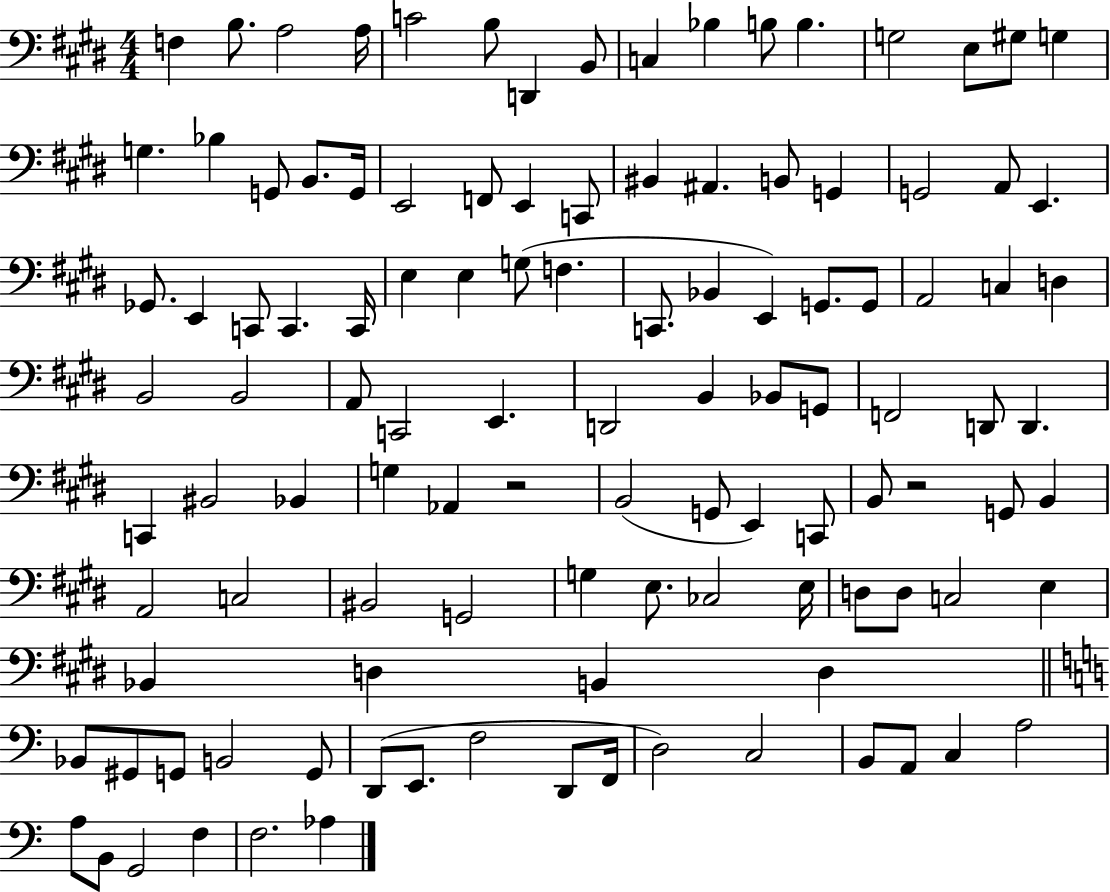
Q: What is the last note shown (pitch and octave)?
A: Ab3